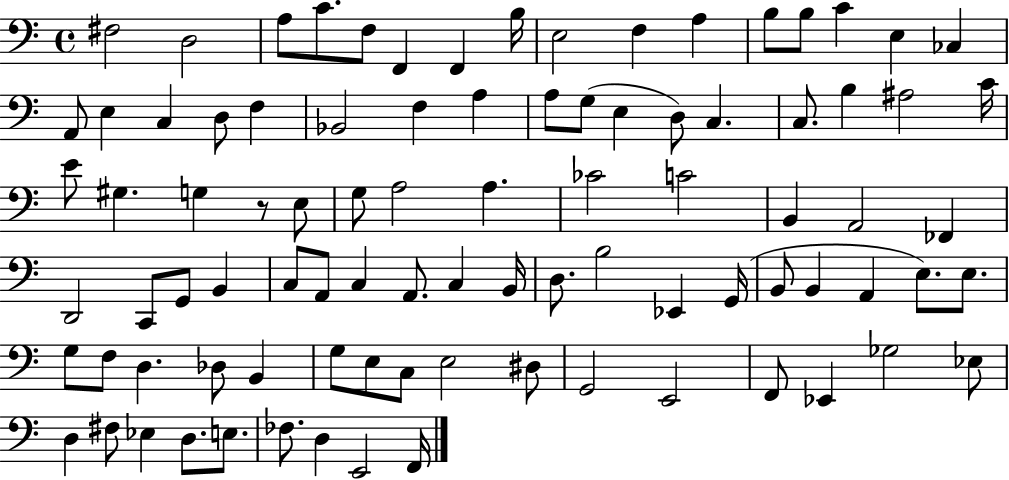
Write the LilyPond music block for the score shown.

{
  \clef bass
  \time 4/4
  \defaultTimeSignature
  \key c \major
  fis2 d2 | a8 c'8. f8 f,4 f,4 b16 | e2 f4 a4 | b8 b8 c'4 e4 ces4 | \break a,8 e4 c4 d8 f4 | bes,2 f4 a4 | a8 g8( e4 d8) c4. | c8. b4 ais2 c'16 | \break e'8 gis4. g4 r8 e8 | g8 a2 a4. | ces'2 c'2 | b,4 a,2 fes,4 | \break d,2 c,8 g,8 b,4 | c8 a,8 c4 a,8. c4 b,16 | d8. b2 ees,4 g,16( | b,8 b,4 a,4 e8.) e8. | \break g8 f8 d4. des8 b,4 | g8 e8 c8 e2 dis8 | g,2 e,2 | f,8 ees,4 ges2 ees8 | \break d4 fis8 ees4 d8. e8. | fes8. d4 e,2 f,16 | \bar "|."
}